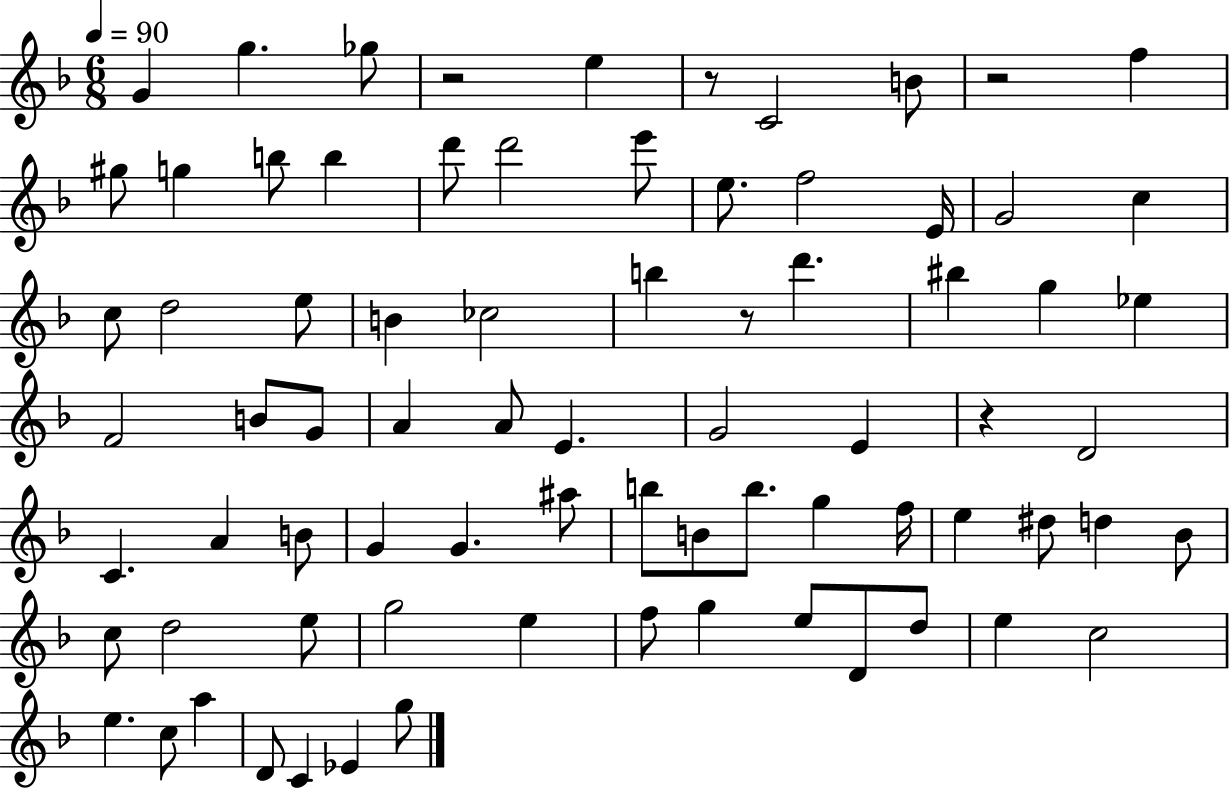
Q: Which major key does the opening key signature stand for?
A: F major